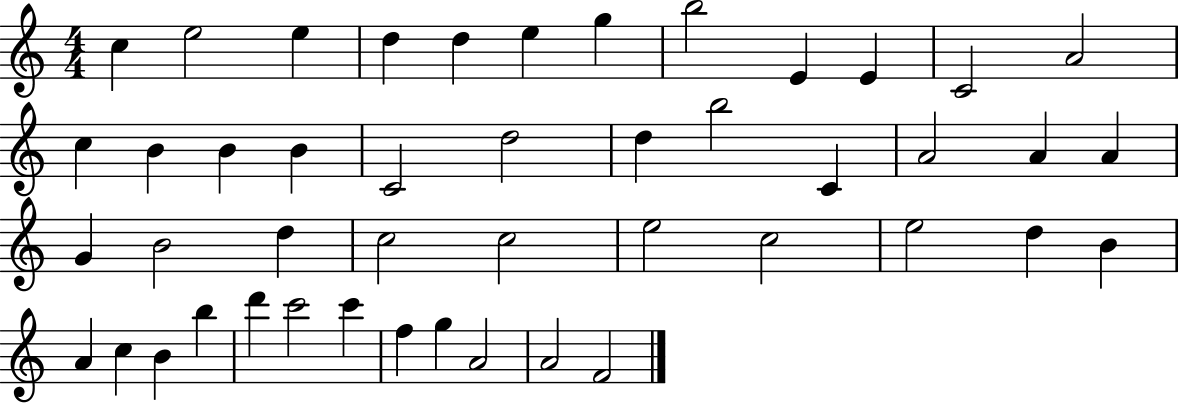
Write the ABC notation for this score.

X:1
T:
M:4/4
L:1/8
K:C
c2 e4 e2 | d2 d2 e2 g2 | b4 E2 E2 | C4 A4 |
c2 B2 B2 B2 | C4 d4 | d2 b4 C2 | A4 A2 A2 |
G2 B4 d2 | c4 c4 | e4 c4 | e4 d2 B2 |
A2 c2 B2 b2 | d'2 c'4 c'2 | f2 g2 A4 | A4 F4 |]